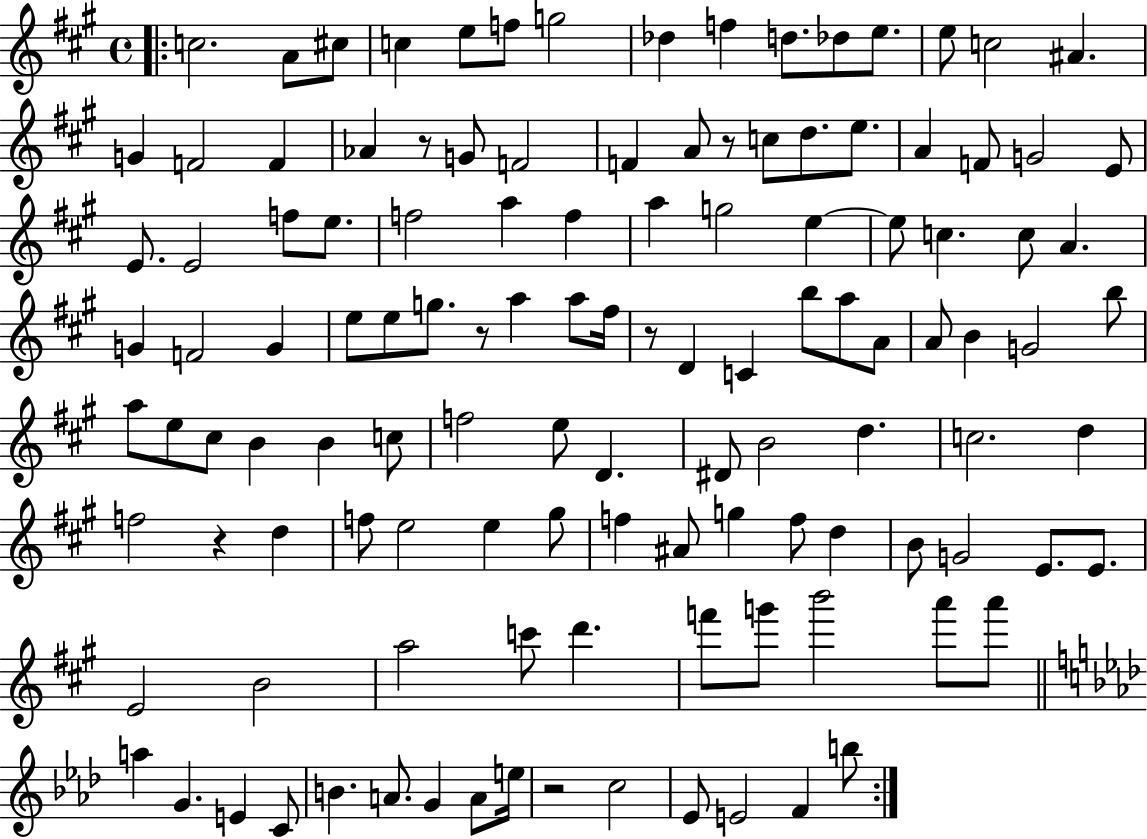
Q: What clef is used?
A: treble